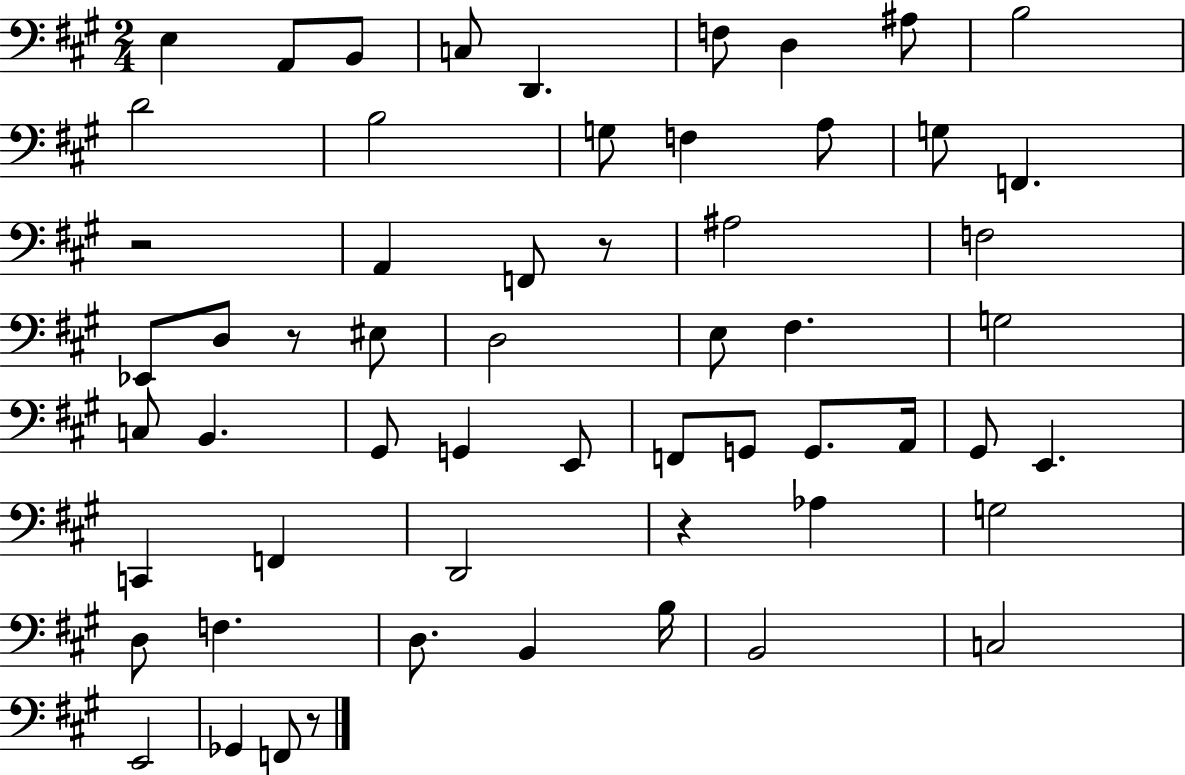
E3/q A2/e B2/e C3/e D2/q. F3/e D3/q A#3/e B3/h D4/h B3/h G3/e F3/q A3/e G3/e F2/q. R/h A2/q F2/e R/e A#3/h F3/h Eb2/e D3/e R/e E#3/e D3/h E3/e F#3/q. G3/h C3/e B2/q. G#2/e G2/q E2/e F2/e G2/e G2/e. A2/s G#2/e E2/q. C2/q F2/q D2/h R/q Ab3/q G3/h D3/e F3/q. D3/e. B2/q B3/s B2/h C3/h E2/h Gb2/q F2/e R/e